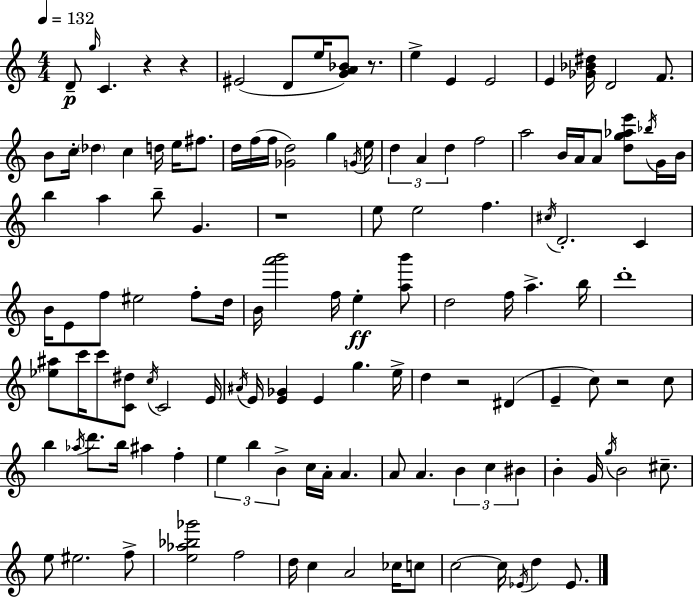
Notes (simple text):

D4/e {G5/s} C4/q. R/q R/q E#4/h D4/e E5/s [G4,A4,Bb4]/e R/e. E5/q E4/q E4/h E4/q [Gb4,Bb4,D#5]/s D4/h F4/e. B4/e C5/s Db5/q C5/q D5/s E5/s F#5/e. D5/s F5/s F5/s [Gb4,D5]/h G5/q {G4/s} E5/s 3(D5/q A4/q D5/q) F5/h A5/h B4/s A4/s A4/e [D5,G5,Ab5,E6]/e {Bb5/s} G4/s B4/s B5/q A5/q B5/e G4/q. R/w E5/e E5/h F5/q. {C#5/s} D4/h. C4/q B4/s E4/e F5/e E#5/h F5/e D5/s B4/s [A6,B6]/h F5/s E5/q [A5,B6]/e D5/h F5/s A5/q. B5/s D6/w [Eb5,A#5]/e C6/s C6/e [C4,D#5]/e {C5/s} C4/h E4/s {A#4/s} E4/s [E4,Gb4]/q E4/q G5/q. E5/s D5/q R/h D#4/q E4/q C5/e R/h C5/e B5/q {Ab5/s} D6/e. B5/s A#5/q F5/q 3(E5/q B5/q B4/q) C5/s A4/s A4/q. A4/e A4/q. 3(B4/q C5/q B#4/q) B4/q G4/s {G5/s} B4/h C#5/e. E5/e E#5/h. F5/e [E5,Ab5,Bb5,Gb6]/h F5/h D5/s C5/q A4/h Cb5/s C5/e C5/h C5/s {Eb4/s} D5/q Eb4/e.